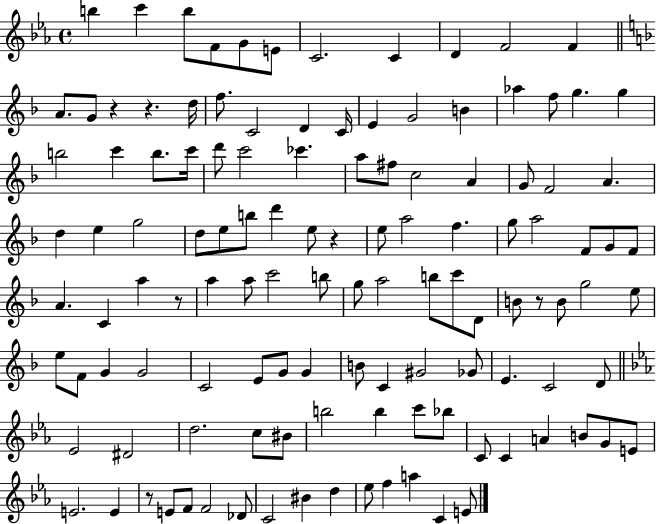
{
  \clef treble
  \time 4/4
  \defaultTimeSignature
  \key ees \major
  b''4 c'''4 b''8 f'8 g'8 e'8 | c'2. c'4 | d'4 f'2 f'4 | \bar "||" \break \key f \major a'8. g'8 r4 r4. d''16 | f''8. c'2 d'4 c'16 | e'4 g'2 b'4 | aes''4 f''8 g''4. g''4 | \break b''2 c'''4 b''8. c'''16 | d'''8 c'''2 ces'''4. | a''8 fis''8 c''2 a'4 | g'8 f'2 a'4. | \break d''4 e''4 g''2 | d''8 e''8 b''8 d'''4 e''8 r4 | e''8 a''2 f''4. | g''8 a''2 f'8 g'8 f'8 | \break a'4. c'4 a''4 r8 | a''4 a''8 c'''2 b''8 | g''8 a''2 b''8 c'''8 d'8 | b'8 r8 b'8 g''2 e''8 | \break e''8 f'8 g'4 g'2 | c'2 e'8 g'8 g'4 | b'8 c'4 gis'2 ges'8 | e'4. c'2 d'8 | \break \bar "||" \break \key c \minor ees'2 dis'2 | d''2. c''8 bis'8 | b''2 b''4 c'''8 bes''8 | c'8 c'4 a'4 b'8 g'8 e'8 | \break e'2. e'4 | r8 e'8 f'8 f'2 des'8 | c'2 bis'4 d''4 | ees''8 f''4 a''4 c'4 e'8 | \break \bar "|."
}